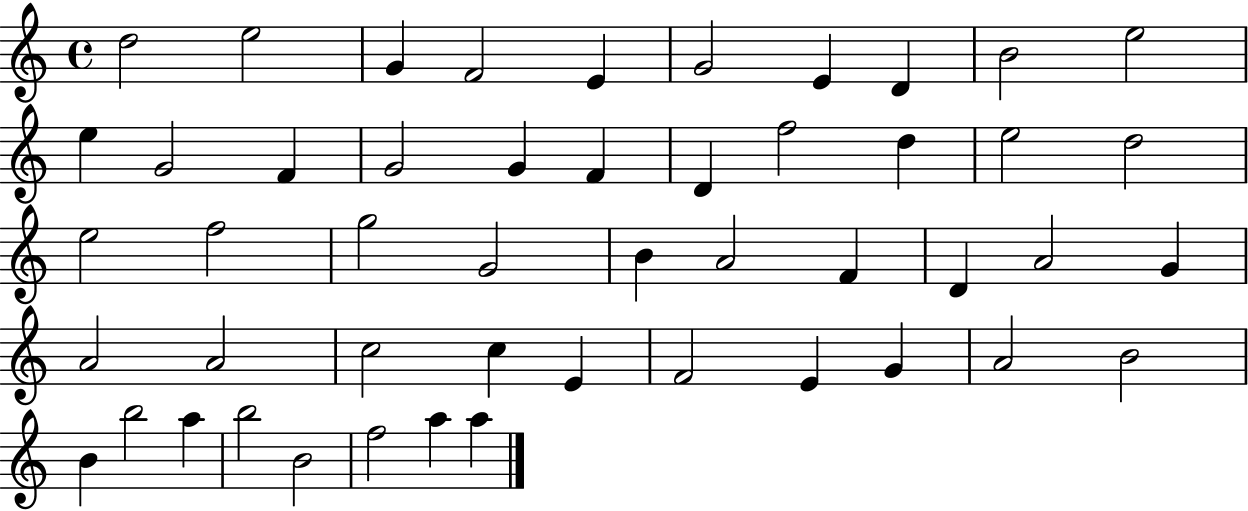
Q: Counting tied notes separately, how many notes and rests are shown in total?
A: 49